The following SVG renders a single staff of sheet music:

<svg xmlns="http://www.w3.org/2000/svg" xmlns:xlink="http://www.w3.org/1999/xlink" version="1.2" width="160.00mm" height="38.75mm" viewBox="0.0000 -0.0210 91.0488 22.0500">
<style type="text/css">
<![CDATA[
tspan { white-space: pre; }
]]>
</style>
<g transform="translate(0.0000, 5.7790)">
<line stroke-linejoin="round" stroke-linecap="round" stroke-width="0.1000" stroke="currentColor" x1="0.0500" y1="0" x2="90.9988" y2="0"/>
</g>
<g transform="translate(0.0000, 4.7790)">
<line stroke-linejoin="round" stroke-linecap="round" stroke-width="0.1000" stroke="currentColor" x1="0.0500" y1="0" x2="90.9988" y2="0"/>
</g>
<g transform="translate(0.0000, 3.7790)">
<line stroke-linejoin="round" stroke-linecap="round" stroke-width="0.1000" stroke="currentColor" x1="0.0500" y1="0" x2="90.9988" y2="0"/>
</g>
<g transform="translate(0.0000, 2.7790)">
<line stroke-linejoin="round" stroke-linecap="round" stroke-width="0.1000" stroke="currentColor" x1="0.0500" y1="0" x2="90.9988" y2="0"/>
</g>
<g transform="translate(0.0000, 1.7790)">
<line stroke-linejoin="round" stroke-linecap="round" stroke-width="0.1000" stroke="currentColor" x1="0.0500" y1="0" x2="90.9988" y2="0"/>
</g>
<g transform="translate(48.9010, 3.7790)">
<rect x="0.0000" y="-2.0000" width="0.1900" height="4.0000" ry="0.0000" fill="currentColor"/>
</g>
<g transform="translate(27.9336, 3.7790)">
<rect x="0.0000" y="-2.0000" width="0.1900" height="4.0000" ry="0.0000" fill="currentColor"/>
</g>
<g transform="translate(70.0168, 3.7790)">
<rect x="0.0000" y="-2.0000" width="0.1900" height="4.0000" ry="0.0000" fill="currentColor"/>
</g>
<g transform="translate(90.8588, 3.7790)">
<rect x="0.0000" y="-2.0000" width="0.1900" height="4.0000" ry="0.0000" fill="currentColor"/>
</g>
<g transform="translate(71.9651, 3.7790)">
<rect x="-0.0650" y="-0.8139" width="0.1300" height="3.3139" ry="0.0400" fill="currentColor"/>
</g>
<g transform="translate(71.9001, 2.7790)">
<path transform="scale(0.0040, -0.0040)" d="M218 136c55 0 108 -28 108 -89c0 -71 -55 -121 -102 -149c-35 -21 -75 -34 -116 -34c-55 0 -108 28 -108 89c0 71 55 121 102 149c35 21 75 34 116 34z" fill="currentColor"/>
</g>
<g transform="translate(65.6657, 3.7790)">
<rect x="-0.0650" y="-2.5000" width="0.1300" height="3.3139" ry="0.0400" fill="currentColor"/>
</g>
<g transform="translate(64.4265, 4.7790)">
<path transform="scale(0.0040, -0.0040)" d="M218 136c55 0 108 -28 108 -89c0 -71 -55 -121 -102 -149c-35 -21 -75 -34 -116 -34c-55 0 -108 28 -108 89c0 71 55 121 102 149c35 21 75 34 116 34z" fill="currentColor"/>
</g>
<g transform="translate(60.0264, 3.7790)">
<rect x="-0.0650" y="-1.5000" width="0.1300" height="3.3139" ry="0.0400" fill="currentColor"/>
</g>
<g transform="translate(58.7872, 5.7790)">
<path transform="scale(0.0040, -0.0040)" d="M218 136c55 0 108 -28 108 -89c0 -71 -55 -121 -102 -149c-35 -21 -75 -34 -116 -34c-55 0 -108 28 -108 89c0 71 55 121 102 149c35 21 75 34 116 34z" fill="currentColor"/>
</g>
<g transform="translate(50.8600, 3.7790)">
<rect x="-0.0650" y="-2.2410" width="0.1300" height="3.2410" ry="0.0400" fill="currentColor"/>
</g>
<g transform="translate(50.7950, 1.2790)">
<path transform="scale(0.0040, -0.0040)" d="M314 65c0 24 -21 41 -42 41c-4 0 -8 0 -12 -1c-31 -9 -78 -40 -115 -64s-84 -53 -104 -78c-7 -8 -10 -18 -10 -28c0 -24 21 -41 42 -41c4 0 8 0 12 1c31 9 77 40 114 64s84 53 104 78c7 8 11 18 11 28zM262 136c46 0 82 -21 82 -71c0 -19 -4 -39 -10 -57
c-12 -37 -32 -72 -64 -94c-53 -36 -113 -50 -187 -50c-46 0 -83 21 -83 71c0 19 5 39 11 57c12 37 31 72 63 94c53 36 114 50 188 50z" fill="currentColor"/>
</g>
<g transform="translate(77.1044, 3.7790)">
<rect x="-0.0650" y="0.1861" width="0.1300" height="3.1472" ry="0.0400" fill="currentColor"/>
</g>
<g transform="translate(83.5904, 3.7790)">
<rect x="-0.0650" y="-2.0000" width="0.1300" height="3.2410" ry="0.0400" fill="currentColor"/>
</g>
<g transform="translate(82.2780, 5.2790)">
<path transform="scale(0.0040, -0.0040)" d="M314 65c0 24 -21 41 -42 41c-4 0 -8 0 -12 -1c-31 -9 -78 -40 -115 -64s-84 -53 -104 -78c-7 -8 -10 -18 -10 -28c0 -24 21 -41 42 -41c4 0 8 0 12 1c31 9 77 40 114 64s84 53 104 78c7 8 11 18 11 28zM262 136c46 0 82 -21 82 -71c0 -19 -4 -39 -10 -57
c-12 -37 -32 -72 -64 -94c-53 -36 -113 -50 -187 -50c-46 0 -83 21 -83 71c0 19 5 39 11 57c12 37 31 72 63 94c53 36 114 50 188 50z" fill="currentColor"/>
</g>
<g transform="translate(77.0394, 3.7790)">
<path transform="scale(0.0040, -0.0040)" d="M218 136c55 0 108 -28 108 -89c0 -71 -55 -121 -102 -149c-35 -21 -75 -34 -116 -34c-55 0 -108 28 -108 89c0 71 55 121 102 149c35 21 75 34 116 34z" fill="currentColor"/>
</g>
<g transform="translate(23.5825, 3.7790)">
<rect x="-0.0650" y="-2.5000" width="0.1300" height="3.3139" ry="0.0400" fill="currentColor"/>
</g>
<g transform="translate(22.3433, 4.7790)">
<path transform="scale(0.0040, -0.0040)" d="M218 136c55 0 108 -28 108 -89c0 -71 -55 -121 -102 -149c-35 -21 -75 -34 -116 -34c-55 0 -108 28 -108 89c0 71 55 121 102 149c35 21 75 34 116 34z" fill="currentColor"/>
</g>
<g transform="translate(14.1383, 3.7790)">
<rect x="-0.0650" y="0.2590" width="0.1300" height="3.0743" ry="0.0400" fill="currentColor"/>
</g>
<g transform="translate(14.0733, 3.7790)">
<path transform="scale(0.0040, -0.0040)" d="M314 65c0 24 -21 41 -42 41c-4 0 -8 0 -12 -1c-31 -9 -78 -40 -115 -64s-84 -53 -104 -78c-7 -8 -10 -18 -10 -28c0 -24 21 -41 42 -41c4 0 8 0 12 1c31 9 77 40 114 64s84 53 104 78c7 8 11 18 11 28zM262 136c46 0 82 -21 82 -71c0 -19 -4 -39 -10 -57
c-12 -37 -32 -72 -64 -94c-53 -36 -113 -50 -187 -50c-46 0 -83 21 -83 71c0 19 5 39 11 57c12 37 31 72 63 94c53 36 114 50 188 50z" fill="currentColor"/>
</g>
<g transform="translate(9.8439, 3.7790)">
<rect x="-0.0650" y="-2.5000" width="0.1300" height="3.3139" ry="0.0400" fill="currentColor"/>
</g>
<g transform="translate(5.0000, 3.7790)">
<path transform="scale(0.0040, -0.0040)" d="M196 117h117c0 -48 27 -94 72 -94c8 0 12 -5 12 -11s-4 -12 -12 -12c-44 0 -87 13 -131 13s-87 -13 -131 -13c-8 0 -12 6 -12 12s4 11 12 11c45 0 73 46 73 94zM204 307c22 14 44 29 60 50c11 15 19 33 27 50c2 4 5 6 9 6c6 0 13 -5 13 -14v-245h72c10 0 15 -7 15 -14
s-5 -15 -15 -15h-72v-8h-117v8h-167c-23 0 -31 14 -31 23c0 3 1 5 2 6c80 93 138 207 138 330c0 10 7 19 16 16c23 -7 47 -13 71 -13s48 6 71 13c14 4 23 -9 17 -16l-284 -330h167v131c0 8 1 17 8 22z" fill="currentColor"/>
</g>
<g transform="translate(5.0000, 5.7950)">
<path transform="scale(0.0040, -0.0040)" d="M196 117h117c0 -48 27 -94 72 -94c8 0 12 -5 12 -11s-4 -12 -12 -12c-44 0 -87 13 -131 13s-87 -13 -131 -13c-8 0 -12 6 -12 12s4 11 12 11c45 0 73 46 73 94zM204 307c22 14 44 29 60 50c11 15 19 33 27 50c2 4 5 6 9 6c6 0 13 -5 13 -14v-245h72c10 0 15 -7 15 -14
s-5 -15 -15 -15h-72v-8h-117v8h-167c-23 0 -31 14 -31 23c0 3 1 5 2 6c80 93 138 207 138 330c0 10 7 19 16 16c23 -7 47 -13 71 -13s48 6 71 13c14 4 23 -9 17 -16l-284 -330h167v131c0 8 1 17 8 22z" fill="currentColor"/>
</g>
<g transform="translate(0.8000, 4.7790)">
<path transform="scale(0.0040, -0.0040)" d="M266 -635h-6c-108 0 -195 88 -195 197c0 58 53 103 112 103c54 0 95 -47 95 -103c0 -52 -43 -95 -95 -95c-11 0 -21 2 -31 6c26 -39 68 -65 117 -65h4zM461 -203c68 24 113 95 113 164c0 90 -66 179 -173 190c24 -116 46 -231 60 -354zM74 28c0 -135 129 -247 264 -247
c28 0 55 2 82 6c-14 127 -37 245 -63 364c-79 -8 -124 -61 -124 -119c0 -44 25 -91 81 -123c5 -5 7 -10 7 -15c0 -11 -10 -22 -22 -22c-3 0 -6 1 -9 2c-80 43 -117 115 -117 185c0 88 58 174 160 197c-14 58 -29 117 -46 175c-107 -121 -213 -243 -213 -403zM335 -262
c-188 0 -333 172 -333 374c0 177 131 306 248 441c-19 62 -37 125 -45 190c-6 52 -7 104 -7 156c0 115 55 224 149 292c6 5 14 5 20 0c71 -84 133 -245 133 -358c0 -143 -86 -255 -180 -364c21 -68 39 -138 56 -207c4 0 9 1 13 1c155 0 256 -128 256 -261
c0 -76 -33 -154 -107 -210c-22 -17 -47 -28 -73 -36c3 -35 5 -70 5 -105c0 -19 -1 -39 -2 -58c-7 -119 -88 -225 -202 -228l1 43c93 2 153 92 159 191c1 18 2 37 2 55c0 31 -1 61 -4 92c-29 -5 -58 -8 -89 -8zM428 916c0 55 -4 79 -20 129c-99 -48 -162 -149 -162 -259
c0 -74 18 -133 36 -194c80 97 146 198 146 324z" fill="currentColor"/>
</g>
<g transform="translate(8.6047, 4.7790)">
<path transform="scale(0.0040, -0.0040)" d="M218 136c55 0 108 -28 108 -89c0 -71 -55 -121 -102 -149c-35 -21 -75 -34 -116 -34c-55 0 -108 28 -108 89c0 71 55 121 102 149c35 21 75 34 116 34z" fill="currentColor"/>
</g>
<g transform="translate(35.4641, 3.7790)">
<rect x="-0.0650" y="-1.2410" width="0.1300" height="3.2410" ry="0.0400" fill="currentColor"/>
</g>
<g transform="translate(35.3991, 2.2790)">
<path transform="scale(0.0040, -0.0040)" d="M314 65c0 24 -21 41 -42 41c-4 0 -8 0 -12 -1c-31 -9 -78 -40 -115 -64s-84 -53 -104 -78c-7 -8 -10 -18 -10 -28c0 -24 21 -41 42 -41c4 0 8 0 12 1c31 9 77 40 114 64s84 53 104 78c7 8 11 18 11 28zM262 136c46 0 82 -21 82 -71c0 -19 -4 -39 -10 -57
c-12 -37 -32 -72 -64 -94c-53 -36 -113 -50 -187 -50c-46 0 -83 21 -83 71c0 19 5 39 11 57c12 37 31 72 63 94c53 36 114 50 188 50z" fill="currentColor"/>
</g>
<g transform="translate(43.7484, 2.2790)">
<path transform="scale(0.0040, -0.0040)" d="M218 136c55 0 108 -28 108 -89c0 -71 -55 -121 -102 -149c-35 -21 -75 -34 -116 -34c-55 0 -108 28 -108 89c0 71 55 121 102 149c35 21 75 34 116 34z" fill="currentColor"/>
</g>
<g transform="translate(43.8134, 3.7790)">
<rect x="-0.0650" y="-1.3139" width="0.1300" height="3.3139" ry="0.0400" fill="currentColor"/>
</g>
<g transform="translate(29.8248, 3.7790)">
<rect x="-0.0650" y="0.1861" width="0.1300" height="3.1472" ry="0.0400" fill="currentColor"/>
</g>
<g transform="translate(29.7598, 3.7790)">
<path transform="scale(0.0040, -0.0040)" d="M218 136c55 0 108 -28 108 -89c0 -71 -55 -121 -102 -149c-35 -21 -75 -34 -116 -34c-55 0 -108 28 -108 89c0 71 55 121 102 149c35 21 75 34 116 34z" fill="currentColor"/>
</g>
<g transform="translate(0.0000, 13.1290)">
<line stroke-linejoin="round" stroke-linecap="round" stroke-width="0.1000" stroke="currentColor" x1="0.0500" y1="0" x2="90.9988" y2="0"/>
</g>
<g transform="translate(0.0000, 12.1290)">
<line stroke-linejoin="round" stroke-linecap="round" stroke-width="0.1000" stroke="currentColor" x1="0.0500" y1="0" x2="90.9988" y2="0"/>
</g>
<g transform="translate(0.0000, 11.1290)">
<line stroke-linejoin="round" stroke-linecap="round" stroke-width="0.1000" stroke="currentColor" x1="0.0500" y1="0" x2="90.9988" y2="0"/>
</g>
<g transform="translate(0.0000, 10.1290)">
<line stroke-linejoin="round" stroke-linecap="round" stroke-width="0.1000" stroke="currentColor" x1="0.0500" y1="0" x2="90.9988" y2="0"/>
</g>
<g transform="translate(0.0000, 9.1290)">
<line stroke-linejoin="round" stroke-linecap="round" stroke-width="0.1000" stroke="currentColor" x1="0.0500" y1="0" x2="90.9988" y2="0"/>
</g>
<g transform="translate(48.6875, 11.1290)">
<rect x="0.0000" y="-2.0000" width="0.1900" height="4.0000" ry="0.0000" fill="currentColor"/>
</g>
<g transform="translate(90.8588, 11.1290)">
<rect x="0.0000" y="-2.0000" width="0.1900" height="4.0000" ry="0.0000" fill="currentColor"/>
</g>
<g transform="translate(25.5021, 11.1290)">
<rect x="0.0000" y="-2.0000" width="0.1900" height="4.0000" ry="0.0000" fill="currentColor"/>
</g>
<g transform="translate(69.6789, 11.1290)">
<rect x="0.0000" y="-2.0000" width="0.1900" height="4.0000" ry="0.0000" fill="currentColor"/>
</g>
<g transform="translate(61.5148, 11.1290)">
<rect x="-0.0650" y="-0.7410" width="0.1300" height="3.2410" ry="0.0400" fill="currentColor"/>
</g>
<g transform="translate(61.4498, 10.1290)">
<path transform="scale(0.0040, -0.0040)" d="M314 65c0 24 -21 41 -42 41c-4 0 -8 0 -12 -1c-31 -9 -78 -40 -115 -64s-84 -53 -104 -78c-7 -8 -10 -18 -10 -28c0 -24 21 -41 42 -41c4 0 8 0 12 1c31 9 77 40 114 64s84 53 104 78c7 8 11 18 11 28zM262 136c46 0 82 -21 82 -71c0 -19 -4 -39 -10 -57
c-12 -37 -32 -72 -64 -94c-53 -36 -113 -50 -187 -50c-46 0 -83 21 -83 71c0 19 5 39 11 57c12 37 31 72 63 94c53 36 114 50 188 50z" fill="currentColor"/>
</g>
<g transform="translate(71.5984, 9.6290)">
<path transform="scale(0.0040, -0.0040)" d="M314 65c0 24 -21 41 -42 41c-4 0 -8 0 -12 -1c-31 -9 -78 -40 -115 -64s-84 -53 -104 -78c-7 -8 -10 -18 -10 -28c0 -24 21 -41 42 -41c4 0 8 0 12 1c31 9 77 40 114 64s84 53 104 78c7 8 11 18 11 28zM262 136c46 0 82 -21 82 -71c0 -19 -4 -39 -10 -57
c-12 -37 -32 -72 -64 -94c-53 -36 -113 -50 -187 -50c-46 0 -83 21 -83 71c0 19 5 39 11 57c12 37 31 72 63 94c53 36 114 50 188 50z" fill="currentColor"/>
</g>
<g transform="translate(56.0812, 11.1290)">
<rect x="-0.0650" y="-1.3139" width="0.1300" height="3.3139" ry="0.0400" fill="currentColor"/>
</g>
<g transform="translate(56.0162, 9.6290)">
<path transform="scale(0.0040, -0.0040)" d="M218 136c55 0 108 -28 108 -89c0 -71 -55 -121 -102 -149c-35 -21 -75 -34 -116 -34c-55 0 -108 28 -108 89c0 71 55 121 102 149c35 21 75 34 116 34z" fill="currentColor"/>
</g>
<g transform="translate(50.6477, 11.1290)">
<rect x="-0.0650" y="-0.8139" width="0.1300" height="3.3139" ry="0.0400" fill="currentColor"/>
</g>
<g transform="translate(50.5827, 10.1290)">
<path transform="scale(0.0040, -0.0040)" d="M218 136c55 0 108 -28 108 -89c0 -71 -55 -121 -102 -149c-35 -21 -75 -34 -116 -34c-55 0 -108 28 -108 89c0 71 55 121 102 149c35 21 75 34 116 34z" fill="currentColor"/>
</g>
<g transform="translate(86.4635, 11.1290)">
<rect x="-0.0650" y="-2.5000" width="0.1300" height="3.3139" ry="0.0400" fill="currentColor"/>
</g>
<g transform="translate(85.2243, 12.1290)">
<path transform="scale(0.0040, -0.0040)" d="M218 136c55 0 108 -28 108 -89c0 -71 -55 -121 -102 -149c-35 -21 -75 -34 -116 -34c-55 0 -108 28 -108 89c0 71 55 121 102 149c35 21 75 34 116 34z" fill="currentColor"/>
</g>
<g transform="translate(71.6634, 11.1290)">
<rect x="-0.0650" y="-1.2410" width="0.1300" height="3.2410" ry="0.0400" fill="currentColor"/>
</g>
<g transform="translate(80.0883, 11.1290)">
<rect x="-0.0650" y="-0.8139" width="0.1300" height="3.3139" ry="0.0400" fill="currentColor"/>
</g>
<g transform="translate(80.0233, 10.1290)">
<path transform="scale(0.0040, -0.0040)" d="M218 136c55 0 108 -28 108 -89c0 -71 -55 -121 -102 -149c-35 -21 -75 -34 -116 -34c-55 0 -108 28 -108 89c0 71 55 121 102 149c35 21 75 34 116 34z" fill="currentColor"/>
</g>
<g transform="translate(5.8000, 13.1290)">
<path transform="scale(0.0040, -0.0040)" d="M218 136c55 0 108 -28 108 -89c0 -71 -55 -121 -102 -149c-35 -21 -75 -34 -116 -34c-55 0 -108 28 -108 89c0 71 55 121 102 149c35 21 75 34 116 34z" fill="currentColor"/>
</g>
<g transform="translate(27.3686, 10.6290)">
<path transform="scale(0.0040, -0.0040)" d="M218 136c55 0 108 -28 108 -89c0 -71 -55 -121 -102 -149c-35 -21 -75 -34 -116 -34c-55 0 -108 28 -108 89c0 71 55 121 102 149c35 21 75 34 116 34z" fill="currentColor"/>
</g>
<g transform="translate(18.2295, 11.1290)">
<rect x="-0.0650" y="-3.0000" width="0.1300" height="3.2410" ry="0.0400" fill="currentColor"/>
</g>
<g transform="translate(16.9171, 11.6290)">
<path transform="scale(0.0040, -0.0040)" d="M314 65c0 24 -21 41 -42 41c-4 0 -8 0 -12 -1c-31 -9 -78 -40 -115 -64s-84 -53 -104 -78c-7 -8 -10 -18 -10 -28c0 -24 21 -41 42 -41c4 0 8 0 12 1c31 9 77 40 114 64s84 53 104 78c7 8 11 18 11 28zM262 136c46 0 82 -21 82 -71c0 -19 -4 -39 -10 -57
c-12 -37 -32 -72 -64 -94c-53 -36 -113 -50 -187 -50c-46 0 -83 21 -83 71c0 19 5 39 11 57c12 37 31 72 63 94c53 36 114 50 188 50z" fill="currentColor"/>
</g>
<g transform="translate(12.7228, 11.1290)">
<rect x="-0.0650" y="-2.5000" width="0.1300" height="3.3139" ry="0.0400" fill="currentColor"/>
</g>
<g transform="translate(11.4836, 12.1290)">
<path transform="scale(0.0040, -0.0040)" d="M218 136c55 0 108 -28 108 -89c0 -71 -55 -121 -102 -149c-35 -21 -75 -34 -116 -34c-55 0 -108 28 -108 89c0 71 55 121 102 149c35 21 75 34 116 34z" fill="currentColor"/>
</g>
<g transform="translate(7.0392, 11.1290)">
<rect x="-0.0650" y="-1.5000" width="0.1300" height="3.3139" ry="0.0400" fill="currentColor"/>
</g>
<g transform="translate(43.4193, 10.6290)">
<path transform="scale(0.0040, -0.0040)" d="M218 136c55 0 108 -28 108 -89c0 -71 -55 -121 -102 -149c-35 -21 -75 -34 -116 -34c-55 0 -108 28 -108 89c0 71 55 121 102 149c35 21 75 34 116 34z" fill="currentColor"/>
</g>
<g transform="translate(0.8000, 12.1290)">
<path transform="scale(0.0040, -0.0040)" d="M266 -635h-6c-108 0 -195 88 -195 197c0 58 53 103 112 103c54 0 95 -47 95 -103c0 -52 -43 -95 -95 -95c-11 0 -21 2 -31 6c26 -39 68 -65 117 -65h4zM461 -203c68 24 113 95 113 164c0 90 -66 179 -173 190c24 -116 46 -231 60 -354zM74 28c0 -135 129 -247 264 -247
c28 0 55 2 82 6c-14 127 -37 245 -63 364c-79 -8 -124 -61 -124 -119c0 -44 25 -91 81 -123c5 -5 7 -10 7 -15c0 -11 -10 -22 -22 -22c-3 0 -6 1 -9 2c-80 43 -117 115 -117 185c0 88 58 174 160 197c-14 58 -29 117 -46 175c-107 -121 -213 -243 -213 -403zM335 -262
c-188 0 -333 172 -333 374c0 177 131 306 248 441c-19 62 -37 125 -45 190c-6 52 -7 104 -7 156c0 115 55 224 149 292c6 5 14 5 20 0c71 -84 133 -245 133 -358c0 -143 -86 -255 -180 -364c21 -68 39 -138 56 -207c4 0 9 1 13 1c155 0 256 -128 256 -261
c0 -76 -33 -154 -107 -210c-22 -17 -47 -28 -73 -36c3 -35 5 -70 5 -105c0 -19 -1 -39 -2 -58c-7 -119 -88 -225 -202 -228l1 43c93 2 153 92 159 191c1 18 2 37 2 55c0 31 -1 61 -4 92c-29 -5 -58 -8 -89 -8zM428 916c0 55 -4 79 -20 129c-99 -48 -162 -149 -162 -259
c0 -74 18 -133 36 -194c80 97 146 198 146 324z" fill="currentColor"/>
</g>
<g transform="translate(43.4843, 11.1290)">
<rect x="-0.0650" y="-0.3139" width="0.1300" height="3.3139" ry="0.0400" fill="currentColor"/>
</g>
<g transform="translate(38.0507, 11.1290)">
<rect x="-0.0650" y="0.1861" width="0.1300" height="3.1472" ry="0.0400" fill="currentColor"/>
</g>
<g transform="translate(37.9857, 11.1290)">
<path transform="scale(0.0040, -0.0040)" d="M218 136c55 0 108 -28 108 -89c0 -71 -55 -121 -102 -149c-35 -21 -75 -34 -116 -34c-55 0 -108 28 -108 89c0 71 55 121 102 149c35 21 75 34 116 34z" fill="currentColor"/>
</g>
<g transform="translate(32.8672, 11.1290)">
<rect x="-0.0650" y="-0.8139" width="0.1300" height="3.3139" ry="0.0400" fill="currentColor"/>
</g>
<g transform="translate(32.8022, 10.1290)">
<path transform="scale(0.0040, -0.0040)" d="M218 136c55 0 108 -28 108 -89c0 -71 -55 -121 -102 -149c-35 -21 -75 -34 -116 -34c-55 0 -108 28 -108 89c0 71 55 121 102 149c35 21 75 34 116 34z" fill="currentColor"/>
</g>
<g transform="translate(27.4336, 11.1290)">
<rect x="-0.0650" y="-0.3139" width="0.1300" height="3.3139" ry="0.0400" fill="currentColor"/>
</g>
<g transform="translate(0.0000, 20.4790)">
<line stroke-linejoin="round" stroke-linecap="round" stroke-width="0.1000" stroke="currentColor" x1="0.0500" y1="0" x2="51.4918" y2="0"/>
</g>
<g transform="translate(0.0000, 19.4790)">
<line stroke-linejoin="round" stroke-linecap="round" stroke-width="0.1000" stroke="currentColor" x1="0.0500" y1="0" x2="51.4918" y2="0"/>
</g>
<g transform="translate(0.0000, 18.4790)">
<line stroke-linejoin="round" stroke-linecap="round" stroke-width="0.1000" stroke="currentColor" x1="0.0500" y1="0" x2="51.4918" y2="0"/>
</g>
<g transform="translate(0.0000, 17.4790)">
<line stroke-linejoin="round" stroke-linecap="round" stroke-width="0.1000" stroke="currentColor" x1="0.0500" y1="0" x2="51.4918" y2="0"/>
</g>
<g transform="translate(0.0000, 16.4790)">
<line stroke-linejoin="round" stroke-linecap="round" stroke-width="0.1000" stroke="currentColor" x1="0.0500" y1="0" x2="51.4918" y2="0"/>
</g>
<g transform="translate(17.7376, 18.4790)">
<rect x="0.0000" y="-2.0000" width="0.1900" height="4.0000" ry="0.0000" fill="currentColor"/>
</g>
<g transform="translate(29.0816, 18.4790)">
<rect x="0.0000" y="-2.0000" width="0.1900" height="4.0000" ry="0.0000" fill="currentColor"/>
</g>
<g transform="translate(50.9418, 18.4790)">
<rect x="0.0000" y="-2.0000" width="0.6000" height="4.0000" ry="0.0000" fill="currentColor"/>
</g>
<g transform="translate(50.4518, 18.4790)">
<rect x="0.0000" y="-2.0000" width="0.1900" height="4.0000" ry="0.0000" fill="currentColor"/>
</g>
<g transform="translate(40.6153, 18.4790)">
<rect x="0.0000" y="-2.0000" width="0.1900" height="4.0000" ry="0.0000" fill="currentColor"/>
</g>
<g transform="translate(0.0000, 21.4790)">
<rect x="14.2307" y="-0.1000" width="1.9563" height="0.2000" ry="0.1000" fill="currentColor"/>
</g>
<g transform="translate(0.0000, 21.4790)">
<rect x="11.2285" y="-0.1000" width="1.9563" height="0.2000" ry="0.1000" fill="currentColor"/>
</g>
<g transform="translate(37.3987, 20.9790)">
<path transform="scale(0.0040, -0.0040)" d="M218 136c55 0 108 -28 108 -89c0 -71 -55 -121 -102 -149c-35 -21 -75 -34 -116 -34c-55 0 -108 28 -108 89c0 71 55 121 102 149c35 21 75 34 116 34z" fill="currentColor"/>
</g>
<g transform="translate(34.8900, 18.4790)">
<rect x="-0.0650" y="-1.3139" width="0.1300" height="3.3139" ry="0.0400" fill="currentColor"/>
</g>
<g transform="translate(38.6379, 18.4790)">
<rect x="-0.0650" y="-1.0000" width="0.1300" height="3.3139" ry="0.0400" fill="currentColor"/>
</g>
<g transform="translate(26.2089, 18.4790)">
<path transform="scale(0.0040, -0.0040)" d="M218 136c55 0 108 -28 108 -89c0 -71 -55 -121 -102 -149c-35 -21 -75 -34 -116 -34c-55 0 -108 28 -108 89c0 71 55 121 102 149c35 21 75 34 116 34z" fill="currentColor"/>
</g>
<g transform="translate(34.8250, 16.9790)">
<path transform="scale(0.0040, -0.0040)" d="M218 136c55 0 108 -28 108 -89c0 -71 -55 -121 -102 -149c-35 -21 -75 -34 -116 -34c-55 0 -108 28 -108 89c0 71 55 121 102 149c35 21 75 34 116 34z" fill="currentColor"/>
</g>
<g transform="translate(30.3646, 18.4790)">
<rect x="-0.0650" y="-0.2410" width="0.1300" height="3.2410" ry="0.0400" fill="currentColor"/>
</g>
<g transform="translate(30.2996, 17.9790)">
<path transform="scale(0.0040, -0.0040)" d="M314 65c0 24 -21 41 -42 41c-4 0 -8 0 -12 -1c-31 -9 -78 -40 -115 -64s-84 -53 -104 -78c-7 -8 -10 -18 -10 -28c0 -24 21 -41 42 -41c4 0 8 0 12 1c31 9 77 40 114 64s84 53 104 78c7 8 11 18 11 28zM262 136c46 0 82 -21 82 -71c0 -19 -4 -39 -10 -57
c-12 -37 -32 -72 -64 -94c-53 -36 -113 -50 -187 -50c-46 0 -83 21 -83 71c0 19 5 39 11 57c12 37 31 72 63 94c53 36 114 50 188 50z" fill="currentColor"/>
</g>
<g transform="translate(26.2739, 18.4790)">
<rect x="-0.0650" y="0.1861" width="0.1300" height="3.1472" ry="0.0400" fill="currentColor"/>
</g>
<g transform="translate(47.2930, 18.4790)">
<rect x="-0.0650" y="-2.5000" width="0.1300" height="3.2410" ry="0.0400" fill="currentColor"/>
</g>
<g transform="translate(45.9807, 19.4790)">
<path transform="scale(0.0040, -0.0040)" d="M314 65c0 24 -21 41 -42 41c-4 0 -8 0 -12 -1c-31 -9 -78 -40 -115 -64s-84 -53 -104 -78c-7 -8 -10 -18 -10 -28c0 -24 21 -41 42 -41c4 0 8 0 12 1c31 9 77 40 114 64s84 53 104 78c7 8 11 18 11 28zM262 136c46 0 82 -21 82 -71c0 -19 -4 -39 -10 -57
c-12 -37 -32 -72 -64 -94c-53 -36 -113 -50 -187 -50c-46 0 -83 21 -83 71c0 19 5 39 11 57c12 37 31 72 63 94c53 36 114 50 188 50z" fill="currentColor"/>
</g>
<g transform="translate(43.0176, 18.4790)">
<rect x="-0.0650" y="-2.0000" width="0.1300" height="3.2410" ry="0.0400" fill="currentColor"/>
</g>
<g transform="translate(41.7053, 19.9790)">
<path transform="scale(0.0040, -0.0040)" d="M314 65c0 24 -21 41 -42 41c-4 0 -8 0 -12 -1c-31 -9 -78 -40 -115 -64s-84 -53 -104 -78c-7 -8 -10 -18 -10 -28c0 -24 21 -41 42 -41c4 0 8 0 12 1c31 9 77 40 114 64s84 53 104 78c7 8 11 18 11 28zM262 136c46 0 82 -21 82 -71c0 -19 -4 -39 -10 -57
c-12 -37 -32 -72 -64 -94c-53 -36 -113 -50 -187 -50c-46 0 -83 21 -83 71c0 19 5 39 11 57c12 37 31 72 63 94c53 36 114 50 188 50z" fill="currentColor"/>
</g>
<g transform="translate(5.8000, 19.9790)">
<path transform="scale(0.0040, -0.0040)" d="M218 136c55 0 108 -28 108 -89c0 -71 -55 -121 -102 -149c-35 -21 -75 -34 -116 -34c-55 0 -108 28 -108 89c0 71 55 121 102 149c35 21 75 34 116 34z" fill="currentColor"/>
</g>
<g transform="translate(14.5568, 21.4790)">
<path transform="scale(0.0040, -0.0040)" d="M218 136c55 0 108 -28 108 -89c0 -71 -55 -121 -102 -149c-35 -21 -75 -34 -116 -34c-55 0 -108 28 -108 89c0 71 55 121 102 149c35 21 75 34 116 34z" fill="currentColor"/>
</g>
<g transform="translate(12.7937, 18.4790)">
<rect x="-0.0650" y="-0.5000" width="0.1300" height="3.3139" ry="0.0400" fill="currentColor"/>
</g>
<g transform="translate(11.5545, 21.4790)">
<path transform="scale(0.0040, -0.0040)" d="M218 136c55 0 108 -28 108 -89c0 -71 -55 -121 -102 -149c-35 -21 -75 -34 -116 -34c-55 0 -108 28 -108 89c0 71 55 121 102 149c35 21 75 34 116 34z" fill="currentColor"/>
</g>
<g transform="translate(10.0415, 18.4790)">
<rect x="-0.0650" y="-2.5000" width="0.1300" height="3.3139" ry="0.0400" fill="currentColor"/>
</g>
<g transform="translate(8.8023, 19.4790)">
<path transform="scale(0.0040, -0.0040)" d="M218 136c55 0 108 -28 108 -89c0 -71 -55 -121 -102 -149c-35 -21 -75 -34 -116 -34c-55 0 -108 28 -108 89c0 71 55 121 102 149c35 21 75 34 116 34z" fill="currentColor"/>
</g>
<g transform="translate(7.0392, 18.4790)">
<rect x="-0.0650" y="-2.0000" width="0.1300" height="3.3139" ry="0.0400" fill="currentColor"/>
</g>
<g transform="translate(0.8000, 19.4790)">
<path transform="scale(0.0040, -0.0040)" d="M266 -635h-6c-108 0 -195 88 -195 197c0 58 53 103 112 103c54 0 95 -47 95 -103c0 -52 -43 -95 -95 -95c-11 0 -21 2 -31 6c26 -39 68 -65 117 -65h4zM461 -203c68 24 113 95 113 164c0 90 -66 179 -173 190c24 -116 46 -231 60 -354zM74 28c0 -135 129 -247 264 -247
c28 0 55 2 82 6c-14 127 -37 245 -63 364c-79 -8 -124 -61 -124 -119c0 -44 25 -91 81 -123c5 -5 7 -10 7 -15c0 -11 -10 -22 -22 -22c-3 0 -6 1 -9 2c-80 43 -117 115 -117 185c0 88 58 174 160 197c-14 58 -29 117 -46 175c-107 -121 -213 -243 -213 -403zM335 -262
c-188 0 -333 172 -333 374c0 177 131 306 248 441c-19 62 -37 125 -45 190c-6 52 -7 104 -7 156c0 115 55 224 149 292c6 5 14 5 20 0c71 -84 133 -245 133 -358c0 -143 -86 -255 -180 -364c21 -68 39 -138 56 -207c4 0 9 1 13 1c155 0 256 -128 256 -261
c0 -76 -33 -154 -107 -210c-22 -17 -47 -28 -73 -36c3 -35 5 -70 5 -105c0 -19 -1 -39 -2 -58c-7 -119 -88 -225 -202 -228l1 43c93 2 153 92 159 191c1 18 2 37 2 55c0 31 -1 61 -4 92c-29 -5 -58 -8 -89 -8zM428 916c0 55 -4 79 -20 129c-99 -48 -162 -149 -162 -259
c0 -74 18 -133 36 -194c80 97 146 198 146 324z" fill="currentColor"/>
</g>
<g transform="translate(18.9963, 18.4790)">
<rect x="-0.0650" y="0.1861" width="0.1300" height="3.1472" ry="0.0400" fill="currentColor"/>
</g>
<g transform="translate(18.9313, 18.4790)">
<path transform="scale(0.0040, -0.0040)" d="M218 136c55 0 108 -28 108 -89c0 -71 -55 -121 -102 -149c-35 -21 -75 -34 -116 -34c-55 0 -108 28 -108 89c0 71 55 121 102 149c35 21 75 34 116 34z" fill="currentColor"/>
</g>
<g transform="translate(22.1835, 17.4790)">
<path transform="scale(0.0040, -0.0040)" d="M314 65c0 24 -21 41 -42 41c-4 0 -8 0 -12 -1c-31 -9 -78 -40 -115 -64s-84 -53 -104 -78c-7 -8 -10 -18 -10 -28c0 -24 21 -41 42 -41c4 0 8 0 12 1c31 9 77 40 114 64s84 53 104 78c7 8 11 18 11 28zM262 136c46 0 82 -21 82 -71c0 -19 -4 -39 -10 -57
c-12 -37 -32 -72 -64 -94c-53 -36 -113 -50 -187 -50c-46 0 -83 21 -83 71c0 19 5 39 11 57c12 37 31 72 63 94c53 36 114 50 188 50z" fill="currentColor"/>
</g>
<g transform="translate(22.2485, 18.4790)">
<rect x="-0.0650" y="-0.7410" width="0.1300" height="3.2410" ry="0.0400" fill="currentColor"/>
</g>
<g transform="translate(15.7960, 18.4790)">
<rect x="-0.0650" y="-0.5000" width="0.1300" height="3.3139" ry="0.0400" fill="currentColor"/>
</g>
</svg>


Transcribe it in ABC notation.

X:1
T:
M:4/4
L:1/8
K:C
G2 B4 G2 | B2 e4 e2 | g4 E2 G2 | d2 B2 F4 |
E2 G2 A4 | c2 d2 B2 c2 | d2 e2 d4 | e4 d2 G2 |
F2 G2 C2 C2 | B2 d4 B2 | c4 e2 D2 | F4 G4 |]